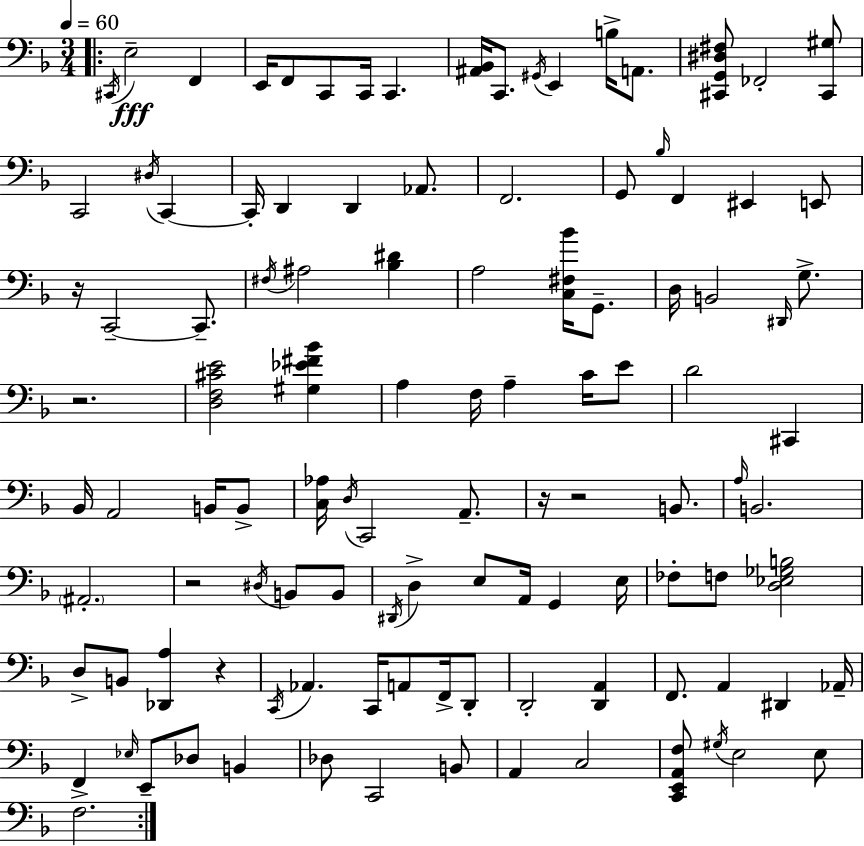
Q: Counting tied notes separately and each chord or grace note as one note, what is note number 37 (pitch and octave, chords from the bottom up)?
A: [C3,F#3,Bb4]